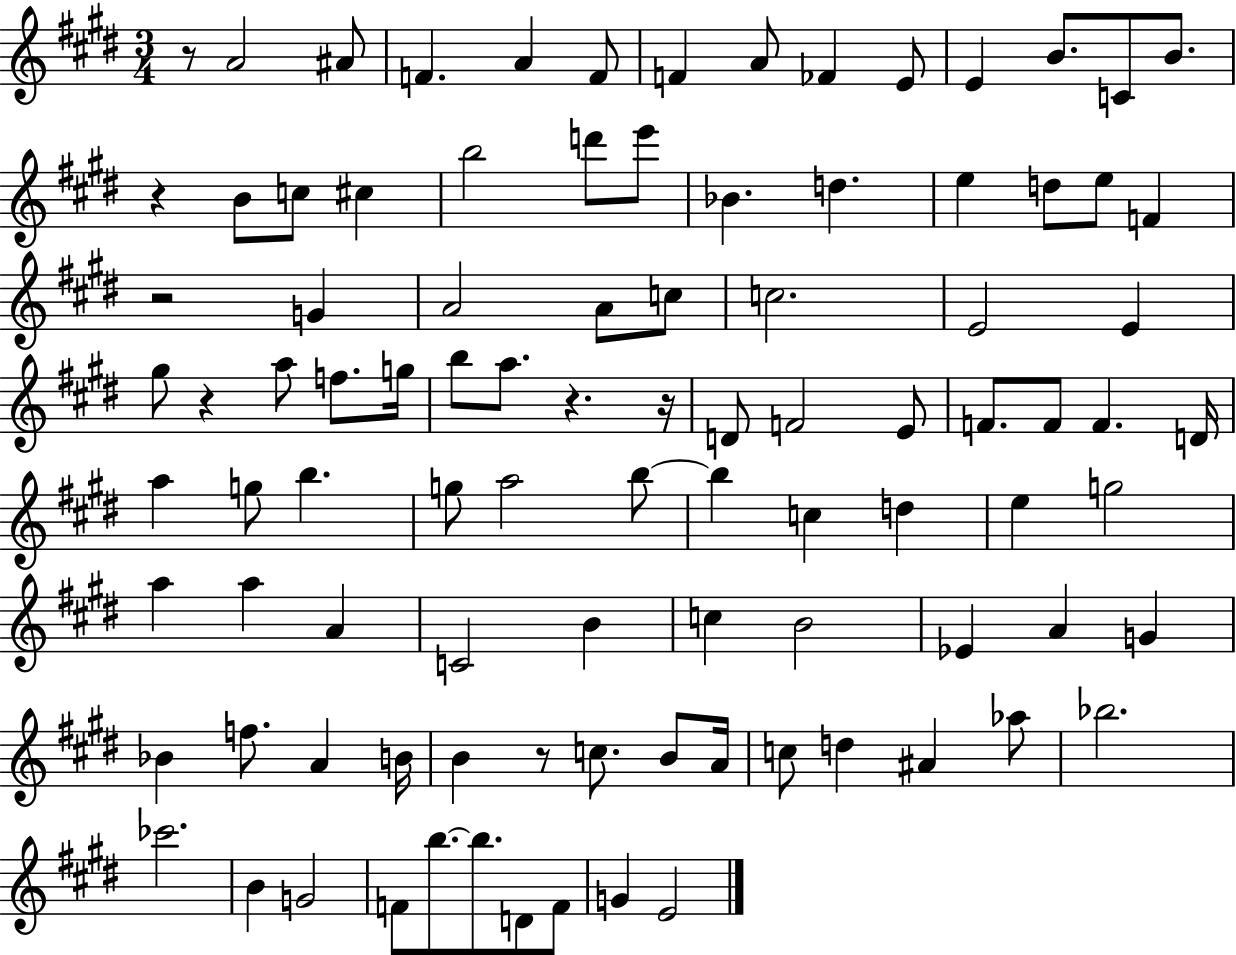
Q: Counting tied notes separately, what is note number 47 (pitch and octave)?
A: G5